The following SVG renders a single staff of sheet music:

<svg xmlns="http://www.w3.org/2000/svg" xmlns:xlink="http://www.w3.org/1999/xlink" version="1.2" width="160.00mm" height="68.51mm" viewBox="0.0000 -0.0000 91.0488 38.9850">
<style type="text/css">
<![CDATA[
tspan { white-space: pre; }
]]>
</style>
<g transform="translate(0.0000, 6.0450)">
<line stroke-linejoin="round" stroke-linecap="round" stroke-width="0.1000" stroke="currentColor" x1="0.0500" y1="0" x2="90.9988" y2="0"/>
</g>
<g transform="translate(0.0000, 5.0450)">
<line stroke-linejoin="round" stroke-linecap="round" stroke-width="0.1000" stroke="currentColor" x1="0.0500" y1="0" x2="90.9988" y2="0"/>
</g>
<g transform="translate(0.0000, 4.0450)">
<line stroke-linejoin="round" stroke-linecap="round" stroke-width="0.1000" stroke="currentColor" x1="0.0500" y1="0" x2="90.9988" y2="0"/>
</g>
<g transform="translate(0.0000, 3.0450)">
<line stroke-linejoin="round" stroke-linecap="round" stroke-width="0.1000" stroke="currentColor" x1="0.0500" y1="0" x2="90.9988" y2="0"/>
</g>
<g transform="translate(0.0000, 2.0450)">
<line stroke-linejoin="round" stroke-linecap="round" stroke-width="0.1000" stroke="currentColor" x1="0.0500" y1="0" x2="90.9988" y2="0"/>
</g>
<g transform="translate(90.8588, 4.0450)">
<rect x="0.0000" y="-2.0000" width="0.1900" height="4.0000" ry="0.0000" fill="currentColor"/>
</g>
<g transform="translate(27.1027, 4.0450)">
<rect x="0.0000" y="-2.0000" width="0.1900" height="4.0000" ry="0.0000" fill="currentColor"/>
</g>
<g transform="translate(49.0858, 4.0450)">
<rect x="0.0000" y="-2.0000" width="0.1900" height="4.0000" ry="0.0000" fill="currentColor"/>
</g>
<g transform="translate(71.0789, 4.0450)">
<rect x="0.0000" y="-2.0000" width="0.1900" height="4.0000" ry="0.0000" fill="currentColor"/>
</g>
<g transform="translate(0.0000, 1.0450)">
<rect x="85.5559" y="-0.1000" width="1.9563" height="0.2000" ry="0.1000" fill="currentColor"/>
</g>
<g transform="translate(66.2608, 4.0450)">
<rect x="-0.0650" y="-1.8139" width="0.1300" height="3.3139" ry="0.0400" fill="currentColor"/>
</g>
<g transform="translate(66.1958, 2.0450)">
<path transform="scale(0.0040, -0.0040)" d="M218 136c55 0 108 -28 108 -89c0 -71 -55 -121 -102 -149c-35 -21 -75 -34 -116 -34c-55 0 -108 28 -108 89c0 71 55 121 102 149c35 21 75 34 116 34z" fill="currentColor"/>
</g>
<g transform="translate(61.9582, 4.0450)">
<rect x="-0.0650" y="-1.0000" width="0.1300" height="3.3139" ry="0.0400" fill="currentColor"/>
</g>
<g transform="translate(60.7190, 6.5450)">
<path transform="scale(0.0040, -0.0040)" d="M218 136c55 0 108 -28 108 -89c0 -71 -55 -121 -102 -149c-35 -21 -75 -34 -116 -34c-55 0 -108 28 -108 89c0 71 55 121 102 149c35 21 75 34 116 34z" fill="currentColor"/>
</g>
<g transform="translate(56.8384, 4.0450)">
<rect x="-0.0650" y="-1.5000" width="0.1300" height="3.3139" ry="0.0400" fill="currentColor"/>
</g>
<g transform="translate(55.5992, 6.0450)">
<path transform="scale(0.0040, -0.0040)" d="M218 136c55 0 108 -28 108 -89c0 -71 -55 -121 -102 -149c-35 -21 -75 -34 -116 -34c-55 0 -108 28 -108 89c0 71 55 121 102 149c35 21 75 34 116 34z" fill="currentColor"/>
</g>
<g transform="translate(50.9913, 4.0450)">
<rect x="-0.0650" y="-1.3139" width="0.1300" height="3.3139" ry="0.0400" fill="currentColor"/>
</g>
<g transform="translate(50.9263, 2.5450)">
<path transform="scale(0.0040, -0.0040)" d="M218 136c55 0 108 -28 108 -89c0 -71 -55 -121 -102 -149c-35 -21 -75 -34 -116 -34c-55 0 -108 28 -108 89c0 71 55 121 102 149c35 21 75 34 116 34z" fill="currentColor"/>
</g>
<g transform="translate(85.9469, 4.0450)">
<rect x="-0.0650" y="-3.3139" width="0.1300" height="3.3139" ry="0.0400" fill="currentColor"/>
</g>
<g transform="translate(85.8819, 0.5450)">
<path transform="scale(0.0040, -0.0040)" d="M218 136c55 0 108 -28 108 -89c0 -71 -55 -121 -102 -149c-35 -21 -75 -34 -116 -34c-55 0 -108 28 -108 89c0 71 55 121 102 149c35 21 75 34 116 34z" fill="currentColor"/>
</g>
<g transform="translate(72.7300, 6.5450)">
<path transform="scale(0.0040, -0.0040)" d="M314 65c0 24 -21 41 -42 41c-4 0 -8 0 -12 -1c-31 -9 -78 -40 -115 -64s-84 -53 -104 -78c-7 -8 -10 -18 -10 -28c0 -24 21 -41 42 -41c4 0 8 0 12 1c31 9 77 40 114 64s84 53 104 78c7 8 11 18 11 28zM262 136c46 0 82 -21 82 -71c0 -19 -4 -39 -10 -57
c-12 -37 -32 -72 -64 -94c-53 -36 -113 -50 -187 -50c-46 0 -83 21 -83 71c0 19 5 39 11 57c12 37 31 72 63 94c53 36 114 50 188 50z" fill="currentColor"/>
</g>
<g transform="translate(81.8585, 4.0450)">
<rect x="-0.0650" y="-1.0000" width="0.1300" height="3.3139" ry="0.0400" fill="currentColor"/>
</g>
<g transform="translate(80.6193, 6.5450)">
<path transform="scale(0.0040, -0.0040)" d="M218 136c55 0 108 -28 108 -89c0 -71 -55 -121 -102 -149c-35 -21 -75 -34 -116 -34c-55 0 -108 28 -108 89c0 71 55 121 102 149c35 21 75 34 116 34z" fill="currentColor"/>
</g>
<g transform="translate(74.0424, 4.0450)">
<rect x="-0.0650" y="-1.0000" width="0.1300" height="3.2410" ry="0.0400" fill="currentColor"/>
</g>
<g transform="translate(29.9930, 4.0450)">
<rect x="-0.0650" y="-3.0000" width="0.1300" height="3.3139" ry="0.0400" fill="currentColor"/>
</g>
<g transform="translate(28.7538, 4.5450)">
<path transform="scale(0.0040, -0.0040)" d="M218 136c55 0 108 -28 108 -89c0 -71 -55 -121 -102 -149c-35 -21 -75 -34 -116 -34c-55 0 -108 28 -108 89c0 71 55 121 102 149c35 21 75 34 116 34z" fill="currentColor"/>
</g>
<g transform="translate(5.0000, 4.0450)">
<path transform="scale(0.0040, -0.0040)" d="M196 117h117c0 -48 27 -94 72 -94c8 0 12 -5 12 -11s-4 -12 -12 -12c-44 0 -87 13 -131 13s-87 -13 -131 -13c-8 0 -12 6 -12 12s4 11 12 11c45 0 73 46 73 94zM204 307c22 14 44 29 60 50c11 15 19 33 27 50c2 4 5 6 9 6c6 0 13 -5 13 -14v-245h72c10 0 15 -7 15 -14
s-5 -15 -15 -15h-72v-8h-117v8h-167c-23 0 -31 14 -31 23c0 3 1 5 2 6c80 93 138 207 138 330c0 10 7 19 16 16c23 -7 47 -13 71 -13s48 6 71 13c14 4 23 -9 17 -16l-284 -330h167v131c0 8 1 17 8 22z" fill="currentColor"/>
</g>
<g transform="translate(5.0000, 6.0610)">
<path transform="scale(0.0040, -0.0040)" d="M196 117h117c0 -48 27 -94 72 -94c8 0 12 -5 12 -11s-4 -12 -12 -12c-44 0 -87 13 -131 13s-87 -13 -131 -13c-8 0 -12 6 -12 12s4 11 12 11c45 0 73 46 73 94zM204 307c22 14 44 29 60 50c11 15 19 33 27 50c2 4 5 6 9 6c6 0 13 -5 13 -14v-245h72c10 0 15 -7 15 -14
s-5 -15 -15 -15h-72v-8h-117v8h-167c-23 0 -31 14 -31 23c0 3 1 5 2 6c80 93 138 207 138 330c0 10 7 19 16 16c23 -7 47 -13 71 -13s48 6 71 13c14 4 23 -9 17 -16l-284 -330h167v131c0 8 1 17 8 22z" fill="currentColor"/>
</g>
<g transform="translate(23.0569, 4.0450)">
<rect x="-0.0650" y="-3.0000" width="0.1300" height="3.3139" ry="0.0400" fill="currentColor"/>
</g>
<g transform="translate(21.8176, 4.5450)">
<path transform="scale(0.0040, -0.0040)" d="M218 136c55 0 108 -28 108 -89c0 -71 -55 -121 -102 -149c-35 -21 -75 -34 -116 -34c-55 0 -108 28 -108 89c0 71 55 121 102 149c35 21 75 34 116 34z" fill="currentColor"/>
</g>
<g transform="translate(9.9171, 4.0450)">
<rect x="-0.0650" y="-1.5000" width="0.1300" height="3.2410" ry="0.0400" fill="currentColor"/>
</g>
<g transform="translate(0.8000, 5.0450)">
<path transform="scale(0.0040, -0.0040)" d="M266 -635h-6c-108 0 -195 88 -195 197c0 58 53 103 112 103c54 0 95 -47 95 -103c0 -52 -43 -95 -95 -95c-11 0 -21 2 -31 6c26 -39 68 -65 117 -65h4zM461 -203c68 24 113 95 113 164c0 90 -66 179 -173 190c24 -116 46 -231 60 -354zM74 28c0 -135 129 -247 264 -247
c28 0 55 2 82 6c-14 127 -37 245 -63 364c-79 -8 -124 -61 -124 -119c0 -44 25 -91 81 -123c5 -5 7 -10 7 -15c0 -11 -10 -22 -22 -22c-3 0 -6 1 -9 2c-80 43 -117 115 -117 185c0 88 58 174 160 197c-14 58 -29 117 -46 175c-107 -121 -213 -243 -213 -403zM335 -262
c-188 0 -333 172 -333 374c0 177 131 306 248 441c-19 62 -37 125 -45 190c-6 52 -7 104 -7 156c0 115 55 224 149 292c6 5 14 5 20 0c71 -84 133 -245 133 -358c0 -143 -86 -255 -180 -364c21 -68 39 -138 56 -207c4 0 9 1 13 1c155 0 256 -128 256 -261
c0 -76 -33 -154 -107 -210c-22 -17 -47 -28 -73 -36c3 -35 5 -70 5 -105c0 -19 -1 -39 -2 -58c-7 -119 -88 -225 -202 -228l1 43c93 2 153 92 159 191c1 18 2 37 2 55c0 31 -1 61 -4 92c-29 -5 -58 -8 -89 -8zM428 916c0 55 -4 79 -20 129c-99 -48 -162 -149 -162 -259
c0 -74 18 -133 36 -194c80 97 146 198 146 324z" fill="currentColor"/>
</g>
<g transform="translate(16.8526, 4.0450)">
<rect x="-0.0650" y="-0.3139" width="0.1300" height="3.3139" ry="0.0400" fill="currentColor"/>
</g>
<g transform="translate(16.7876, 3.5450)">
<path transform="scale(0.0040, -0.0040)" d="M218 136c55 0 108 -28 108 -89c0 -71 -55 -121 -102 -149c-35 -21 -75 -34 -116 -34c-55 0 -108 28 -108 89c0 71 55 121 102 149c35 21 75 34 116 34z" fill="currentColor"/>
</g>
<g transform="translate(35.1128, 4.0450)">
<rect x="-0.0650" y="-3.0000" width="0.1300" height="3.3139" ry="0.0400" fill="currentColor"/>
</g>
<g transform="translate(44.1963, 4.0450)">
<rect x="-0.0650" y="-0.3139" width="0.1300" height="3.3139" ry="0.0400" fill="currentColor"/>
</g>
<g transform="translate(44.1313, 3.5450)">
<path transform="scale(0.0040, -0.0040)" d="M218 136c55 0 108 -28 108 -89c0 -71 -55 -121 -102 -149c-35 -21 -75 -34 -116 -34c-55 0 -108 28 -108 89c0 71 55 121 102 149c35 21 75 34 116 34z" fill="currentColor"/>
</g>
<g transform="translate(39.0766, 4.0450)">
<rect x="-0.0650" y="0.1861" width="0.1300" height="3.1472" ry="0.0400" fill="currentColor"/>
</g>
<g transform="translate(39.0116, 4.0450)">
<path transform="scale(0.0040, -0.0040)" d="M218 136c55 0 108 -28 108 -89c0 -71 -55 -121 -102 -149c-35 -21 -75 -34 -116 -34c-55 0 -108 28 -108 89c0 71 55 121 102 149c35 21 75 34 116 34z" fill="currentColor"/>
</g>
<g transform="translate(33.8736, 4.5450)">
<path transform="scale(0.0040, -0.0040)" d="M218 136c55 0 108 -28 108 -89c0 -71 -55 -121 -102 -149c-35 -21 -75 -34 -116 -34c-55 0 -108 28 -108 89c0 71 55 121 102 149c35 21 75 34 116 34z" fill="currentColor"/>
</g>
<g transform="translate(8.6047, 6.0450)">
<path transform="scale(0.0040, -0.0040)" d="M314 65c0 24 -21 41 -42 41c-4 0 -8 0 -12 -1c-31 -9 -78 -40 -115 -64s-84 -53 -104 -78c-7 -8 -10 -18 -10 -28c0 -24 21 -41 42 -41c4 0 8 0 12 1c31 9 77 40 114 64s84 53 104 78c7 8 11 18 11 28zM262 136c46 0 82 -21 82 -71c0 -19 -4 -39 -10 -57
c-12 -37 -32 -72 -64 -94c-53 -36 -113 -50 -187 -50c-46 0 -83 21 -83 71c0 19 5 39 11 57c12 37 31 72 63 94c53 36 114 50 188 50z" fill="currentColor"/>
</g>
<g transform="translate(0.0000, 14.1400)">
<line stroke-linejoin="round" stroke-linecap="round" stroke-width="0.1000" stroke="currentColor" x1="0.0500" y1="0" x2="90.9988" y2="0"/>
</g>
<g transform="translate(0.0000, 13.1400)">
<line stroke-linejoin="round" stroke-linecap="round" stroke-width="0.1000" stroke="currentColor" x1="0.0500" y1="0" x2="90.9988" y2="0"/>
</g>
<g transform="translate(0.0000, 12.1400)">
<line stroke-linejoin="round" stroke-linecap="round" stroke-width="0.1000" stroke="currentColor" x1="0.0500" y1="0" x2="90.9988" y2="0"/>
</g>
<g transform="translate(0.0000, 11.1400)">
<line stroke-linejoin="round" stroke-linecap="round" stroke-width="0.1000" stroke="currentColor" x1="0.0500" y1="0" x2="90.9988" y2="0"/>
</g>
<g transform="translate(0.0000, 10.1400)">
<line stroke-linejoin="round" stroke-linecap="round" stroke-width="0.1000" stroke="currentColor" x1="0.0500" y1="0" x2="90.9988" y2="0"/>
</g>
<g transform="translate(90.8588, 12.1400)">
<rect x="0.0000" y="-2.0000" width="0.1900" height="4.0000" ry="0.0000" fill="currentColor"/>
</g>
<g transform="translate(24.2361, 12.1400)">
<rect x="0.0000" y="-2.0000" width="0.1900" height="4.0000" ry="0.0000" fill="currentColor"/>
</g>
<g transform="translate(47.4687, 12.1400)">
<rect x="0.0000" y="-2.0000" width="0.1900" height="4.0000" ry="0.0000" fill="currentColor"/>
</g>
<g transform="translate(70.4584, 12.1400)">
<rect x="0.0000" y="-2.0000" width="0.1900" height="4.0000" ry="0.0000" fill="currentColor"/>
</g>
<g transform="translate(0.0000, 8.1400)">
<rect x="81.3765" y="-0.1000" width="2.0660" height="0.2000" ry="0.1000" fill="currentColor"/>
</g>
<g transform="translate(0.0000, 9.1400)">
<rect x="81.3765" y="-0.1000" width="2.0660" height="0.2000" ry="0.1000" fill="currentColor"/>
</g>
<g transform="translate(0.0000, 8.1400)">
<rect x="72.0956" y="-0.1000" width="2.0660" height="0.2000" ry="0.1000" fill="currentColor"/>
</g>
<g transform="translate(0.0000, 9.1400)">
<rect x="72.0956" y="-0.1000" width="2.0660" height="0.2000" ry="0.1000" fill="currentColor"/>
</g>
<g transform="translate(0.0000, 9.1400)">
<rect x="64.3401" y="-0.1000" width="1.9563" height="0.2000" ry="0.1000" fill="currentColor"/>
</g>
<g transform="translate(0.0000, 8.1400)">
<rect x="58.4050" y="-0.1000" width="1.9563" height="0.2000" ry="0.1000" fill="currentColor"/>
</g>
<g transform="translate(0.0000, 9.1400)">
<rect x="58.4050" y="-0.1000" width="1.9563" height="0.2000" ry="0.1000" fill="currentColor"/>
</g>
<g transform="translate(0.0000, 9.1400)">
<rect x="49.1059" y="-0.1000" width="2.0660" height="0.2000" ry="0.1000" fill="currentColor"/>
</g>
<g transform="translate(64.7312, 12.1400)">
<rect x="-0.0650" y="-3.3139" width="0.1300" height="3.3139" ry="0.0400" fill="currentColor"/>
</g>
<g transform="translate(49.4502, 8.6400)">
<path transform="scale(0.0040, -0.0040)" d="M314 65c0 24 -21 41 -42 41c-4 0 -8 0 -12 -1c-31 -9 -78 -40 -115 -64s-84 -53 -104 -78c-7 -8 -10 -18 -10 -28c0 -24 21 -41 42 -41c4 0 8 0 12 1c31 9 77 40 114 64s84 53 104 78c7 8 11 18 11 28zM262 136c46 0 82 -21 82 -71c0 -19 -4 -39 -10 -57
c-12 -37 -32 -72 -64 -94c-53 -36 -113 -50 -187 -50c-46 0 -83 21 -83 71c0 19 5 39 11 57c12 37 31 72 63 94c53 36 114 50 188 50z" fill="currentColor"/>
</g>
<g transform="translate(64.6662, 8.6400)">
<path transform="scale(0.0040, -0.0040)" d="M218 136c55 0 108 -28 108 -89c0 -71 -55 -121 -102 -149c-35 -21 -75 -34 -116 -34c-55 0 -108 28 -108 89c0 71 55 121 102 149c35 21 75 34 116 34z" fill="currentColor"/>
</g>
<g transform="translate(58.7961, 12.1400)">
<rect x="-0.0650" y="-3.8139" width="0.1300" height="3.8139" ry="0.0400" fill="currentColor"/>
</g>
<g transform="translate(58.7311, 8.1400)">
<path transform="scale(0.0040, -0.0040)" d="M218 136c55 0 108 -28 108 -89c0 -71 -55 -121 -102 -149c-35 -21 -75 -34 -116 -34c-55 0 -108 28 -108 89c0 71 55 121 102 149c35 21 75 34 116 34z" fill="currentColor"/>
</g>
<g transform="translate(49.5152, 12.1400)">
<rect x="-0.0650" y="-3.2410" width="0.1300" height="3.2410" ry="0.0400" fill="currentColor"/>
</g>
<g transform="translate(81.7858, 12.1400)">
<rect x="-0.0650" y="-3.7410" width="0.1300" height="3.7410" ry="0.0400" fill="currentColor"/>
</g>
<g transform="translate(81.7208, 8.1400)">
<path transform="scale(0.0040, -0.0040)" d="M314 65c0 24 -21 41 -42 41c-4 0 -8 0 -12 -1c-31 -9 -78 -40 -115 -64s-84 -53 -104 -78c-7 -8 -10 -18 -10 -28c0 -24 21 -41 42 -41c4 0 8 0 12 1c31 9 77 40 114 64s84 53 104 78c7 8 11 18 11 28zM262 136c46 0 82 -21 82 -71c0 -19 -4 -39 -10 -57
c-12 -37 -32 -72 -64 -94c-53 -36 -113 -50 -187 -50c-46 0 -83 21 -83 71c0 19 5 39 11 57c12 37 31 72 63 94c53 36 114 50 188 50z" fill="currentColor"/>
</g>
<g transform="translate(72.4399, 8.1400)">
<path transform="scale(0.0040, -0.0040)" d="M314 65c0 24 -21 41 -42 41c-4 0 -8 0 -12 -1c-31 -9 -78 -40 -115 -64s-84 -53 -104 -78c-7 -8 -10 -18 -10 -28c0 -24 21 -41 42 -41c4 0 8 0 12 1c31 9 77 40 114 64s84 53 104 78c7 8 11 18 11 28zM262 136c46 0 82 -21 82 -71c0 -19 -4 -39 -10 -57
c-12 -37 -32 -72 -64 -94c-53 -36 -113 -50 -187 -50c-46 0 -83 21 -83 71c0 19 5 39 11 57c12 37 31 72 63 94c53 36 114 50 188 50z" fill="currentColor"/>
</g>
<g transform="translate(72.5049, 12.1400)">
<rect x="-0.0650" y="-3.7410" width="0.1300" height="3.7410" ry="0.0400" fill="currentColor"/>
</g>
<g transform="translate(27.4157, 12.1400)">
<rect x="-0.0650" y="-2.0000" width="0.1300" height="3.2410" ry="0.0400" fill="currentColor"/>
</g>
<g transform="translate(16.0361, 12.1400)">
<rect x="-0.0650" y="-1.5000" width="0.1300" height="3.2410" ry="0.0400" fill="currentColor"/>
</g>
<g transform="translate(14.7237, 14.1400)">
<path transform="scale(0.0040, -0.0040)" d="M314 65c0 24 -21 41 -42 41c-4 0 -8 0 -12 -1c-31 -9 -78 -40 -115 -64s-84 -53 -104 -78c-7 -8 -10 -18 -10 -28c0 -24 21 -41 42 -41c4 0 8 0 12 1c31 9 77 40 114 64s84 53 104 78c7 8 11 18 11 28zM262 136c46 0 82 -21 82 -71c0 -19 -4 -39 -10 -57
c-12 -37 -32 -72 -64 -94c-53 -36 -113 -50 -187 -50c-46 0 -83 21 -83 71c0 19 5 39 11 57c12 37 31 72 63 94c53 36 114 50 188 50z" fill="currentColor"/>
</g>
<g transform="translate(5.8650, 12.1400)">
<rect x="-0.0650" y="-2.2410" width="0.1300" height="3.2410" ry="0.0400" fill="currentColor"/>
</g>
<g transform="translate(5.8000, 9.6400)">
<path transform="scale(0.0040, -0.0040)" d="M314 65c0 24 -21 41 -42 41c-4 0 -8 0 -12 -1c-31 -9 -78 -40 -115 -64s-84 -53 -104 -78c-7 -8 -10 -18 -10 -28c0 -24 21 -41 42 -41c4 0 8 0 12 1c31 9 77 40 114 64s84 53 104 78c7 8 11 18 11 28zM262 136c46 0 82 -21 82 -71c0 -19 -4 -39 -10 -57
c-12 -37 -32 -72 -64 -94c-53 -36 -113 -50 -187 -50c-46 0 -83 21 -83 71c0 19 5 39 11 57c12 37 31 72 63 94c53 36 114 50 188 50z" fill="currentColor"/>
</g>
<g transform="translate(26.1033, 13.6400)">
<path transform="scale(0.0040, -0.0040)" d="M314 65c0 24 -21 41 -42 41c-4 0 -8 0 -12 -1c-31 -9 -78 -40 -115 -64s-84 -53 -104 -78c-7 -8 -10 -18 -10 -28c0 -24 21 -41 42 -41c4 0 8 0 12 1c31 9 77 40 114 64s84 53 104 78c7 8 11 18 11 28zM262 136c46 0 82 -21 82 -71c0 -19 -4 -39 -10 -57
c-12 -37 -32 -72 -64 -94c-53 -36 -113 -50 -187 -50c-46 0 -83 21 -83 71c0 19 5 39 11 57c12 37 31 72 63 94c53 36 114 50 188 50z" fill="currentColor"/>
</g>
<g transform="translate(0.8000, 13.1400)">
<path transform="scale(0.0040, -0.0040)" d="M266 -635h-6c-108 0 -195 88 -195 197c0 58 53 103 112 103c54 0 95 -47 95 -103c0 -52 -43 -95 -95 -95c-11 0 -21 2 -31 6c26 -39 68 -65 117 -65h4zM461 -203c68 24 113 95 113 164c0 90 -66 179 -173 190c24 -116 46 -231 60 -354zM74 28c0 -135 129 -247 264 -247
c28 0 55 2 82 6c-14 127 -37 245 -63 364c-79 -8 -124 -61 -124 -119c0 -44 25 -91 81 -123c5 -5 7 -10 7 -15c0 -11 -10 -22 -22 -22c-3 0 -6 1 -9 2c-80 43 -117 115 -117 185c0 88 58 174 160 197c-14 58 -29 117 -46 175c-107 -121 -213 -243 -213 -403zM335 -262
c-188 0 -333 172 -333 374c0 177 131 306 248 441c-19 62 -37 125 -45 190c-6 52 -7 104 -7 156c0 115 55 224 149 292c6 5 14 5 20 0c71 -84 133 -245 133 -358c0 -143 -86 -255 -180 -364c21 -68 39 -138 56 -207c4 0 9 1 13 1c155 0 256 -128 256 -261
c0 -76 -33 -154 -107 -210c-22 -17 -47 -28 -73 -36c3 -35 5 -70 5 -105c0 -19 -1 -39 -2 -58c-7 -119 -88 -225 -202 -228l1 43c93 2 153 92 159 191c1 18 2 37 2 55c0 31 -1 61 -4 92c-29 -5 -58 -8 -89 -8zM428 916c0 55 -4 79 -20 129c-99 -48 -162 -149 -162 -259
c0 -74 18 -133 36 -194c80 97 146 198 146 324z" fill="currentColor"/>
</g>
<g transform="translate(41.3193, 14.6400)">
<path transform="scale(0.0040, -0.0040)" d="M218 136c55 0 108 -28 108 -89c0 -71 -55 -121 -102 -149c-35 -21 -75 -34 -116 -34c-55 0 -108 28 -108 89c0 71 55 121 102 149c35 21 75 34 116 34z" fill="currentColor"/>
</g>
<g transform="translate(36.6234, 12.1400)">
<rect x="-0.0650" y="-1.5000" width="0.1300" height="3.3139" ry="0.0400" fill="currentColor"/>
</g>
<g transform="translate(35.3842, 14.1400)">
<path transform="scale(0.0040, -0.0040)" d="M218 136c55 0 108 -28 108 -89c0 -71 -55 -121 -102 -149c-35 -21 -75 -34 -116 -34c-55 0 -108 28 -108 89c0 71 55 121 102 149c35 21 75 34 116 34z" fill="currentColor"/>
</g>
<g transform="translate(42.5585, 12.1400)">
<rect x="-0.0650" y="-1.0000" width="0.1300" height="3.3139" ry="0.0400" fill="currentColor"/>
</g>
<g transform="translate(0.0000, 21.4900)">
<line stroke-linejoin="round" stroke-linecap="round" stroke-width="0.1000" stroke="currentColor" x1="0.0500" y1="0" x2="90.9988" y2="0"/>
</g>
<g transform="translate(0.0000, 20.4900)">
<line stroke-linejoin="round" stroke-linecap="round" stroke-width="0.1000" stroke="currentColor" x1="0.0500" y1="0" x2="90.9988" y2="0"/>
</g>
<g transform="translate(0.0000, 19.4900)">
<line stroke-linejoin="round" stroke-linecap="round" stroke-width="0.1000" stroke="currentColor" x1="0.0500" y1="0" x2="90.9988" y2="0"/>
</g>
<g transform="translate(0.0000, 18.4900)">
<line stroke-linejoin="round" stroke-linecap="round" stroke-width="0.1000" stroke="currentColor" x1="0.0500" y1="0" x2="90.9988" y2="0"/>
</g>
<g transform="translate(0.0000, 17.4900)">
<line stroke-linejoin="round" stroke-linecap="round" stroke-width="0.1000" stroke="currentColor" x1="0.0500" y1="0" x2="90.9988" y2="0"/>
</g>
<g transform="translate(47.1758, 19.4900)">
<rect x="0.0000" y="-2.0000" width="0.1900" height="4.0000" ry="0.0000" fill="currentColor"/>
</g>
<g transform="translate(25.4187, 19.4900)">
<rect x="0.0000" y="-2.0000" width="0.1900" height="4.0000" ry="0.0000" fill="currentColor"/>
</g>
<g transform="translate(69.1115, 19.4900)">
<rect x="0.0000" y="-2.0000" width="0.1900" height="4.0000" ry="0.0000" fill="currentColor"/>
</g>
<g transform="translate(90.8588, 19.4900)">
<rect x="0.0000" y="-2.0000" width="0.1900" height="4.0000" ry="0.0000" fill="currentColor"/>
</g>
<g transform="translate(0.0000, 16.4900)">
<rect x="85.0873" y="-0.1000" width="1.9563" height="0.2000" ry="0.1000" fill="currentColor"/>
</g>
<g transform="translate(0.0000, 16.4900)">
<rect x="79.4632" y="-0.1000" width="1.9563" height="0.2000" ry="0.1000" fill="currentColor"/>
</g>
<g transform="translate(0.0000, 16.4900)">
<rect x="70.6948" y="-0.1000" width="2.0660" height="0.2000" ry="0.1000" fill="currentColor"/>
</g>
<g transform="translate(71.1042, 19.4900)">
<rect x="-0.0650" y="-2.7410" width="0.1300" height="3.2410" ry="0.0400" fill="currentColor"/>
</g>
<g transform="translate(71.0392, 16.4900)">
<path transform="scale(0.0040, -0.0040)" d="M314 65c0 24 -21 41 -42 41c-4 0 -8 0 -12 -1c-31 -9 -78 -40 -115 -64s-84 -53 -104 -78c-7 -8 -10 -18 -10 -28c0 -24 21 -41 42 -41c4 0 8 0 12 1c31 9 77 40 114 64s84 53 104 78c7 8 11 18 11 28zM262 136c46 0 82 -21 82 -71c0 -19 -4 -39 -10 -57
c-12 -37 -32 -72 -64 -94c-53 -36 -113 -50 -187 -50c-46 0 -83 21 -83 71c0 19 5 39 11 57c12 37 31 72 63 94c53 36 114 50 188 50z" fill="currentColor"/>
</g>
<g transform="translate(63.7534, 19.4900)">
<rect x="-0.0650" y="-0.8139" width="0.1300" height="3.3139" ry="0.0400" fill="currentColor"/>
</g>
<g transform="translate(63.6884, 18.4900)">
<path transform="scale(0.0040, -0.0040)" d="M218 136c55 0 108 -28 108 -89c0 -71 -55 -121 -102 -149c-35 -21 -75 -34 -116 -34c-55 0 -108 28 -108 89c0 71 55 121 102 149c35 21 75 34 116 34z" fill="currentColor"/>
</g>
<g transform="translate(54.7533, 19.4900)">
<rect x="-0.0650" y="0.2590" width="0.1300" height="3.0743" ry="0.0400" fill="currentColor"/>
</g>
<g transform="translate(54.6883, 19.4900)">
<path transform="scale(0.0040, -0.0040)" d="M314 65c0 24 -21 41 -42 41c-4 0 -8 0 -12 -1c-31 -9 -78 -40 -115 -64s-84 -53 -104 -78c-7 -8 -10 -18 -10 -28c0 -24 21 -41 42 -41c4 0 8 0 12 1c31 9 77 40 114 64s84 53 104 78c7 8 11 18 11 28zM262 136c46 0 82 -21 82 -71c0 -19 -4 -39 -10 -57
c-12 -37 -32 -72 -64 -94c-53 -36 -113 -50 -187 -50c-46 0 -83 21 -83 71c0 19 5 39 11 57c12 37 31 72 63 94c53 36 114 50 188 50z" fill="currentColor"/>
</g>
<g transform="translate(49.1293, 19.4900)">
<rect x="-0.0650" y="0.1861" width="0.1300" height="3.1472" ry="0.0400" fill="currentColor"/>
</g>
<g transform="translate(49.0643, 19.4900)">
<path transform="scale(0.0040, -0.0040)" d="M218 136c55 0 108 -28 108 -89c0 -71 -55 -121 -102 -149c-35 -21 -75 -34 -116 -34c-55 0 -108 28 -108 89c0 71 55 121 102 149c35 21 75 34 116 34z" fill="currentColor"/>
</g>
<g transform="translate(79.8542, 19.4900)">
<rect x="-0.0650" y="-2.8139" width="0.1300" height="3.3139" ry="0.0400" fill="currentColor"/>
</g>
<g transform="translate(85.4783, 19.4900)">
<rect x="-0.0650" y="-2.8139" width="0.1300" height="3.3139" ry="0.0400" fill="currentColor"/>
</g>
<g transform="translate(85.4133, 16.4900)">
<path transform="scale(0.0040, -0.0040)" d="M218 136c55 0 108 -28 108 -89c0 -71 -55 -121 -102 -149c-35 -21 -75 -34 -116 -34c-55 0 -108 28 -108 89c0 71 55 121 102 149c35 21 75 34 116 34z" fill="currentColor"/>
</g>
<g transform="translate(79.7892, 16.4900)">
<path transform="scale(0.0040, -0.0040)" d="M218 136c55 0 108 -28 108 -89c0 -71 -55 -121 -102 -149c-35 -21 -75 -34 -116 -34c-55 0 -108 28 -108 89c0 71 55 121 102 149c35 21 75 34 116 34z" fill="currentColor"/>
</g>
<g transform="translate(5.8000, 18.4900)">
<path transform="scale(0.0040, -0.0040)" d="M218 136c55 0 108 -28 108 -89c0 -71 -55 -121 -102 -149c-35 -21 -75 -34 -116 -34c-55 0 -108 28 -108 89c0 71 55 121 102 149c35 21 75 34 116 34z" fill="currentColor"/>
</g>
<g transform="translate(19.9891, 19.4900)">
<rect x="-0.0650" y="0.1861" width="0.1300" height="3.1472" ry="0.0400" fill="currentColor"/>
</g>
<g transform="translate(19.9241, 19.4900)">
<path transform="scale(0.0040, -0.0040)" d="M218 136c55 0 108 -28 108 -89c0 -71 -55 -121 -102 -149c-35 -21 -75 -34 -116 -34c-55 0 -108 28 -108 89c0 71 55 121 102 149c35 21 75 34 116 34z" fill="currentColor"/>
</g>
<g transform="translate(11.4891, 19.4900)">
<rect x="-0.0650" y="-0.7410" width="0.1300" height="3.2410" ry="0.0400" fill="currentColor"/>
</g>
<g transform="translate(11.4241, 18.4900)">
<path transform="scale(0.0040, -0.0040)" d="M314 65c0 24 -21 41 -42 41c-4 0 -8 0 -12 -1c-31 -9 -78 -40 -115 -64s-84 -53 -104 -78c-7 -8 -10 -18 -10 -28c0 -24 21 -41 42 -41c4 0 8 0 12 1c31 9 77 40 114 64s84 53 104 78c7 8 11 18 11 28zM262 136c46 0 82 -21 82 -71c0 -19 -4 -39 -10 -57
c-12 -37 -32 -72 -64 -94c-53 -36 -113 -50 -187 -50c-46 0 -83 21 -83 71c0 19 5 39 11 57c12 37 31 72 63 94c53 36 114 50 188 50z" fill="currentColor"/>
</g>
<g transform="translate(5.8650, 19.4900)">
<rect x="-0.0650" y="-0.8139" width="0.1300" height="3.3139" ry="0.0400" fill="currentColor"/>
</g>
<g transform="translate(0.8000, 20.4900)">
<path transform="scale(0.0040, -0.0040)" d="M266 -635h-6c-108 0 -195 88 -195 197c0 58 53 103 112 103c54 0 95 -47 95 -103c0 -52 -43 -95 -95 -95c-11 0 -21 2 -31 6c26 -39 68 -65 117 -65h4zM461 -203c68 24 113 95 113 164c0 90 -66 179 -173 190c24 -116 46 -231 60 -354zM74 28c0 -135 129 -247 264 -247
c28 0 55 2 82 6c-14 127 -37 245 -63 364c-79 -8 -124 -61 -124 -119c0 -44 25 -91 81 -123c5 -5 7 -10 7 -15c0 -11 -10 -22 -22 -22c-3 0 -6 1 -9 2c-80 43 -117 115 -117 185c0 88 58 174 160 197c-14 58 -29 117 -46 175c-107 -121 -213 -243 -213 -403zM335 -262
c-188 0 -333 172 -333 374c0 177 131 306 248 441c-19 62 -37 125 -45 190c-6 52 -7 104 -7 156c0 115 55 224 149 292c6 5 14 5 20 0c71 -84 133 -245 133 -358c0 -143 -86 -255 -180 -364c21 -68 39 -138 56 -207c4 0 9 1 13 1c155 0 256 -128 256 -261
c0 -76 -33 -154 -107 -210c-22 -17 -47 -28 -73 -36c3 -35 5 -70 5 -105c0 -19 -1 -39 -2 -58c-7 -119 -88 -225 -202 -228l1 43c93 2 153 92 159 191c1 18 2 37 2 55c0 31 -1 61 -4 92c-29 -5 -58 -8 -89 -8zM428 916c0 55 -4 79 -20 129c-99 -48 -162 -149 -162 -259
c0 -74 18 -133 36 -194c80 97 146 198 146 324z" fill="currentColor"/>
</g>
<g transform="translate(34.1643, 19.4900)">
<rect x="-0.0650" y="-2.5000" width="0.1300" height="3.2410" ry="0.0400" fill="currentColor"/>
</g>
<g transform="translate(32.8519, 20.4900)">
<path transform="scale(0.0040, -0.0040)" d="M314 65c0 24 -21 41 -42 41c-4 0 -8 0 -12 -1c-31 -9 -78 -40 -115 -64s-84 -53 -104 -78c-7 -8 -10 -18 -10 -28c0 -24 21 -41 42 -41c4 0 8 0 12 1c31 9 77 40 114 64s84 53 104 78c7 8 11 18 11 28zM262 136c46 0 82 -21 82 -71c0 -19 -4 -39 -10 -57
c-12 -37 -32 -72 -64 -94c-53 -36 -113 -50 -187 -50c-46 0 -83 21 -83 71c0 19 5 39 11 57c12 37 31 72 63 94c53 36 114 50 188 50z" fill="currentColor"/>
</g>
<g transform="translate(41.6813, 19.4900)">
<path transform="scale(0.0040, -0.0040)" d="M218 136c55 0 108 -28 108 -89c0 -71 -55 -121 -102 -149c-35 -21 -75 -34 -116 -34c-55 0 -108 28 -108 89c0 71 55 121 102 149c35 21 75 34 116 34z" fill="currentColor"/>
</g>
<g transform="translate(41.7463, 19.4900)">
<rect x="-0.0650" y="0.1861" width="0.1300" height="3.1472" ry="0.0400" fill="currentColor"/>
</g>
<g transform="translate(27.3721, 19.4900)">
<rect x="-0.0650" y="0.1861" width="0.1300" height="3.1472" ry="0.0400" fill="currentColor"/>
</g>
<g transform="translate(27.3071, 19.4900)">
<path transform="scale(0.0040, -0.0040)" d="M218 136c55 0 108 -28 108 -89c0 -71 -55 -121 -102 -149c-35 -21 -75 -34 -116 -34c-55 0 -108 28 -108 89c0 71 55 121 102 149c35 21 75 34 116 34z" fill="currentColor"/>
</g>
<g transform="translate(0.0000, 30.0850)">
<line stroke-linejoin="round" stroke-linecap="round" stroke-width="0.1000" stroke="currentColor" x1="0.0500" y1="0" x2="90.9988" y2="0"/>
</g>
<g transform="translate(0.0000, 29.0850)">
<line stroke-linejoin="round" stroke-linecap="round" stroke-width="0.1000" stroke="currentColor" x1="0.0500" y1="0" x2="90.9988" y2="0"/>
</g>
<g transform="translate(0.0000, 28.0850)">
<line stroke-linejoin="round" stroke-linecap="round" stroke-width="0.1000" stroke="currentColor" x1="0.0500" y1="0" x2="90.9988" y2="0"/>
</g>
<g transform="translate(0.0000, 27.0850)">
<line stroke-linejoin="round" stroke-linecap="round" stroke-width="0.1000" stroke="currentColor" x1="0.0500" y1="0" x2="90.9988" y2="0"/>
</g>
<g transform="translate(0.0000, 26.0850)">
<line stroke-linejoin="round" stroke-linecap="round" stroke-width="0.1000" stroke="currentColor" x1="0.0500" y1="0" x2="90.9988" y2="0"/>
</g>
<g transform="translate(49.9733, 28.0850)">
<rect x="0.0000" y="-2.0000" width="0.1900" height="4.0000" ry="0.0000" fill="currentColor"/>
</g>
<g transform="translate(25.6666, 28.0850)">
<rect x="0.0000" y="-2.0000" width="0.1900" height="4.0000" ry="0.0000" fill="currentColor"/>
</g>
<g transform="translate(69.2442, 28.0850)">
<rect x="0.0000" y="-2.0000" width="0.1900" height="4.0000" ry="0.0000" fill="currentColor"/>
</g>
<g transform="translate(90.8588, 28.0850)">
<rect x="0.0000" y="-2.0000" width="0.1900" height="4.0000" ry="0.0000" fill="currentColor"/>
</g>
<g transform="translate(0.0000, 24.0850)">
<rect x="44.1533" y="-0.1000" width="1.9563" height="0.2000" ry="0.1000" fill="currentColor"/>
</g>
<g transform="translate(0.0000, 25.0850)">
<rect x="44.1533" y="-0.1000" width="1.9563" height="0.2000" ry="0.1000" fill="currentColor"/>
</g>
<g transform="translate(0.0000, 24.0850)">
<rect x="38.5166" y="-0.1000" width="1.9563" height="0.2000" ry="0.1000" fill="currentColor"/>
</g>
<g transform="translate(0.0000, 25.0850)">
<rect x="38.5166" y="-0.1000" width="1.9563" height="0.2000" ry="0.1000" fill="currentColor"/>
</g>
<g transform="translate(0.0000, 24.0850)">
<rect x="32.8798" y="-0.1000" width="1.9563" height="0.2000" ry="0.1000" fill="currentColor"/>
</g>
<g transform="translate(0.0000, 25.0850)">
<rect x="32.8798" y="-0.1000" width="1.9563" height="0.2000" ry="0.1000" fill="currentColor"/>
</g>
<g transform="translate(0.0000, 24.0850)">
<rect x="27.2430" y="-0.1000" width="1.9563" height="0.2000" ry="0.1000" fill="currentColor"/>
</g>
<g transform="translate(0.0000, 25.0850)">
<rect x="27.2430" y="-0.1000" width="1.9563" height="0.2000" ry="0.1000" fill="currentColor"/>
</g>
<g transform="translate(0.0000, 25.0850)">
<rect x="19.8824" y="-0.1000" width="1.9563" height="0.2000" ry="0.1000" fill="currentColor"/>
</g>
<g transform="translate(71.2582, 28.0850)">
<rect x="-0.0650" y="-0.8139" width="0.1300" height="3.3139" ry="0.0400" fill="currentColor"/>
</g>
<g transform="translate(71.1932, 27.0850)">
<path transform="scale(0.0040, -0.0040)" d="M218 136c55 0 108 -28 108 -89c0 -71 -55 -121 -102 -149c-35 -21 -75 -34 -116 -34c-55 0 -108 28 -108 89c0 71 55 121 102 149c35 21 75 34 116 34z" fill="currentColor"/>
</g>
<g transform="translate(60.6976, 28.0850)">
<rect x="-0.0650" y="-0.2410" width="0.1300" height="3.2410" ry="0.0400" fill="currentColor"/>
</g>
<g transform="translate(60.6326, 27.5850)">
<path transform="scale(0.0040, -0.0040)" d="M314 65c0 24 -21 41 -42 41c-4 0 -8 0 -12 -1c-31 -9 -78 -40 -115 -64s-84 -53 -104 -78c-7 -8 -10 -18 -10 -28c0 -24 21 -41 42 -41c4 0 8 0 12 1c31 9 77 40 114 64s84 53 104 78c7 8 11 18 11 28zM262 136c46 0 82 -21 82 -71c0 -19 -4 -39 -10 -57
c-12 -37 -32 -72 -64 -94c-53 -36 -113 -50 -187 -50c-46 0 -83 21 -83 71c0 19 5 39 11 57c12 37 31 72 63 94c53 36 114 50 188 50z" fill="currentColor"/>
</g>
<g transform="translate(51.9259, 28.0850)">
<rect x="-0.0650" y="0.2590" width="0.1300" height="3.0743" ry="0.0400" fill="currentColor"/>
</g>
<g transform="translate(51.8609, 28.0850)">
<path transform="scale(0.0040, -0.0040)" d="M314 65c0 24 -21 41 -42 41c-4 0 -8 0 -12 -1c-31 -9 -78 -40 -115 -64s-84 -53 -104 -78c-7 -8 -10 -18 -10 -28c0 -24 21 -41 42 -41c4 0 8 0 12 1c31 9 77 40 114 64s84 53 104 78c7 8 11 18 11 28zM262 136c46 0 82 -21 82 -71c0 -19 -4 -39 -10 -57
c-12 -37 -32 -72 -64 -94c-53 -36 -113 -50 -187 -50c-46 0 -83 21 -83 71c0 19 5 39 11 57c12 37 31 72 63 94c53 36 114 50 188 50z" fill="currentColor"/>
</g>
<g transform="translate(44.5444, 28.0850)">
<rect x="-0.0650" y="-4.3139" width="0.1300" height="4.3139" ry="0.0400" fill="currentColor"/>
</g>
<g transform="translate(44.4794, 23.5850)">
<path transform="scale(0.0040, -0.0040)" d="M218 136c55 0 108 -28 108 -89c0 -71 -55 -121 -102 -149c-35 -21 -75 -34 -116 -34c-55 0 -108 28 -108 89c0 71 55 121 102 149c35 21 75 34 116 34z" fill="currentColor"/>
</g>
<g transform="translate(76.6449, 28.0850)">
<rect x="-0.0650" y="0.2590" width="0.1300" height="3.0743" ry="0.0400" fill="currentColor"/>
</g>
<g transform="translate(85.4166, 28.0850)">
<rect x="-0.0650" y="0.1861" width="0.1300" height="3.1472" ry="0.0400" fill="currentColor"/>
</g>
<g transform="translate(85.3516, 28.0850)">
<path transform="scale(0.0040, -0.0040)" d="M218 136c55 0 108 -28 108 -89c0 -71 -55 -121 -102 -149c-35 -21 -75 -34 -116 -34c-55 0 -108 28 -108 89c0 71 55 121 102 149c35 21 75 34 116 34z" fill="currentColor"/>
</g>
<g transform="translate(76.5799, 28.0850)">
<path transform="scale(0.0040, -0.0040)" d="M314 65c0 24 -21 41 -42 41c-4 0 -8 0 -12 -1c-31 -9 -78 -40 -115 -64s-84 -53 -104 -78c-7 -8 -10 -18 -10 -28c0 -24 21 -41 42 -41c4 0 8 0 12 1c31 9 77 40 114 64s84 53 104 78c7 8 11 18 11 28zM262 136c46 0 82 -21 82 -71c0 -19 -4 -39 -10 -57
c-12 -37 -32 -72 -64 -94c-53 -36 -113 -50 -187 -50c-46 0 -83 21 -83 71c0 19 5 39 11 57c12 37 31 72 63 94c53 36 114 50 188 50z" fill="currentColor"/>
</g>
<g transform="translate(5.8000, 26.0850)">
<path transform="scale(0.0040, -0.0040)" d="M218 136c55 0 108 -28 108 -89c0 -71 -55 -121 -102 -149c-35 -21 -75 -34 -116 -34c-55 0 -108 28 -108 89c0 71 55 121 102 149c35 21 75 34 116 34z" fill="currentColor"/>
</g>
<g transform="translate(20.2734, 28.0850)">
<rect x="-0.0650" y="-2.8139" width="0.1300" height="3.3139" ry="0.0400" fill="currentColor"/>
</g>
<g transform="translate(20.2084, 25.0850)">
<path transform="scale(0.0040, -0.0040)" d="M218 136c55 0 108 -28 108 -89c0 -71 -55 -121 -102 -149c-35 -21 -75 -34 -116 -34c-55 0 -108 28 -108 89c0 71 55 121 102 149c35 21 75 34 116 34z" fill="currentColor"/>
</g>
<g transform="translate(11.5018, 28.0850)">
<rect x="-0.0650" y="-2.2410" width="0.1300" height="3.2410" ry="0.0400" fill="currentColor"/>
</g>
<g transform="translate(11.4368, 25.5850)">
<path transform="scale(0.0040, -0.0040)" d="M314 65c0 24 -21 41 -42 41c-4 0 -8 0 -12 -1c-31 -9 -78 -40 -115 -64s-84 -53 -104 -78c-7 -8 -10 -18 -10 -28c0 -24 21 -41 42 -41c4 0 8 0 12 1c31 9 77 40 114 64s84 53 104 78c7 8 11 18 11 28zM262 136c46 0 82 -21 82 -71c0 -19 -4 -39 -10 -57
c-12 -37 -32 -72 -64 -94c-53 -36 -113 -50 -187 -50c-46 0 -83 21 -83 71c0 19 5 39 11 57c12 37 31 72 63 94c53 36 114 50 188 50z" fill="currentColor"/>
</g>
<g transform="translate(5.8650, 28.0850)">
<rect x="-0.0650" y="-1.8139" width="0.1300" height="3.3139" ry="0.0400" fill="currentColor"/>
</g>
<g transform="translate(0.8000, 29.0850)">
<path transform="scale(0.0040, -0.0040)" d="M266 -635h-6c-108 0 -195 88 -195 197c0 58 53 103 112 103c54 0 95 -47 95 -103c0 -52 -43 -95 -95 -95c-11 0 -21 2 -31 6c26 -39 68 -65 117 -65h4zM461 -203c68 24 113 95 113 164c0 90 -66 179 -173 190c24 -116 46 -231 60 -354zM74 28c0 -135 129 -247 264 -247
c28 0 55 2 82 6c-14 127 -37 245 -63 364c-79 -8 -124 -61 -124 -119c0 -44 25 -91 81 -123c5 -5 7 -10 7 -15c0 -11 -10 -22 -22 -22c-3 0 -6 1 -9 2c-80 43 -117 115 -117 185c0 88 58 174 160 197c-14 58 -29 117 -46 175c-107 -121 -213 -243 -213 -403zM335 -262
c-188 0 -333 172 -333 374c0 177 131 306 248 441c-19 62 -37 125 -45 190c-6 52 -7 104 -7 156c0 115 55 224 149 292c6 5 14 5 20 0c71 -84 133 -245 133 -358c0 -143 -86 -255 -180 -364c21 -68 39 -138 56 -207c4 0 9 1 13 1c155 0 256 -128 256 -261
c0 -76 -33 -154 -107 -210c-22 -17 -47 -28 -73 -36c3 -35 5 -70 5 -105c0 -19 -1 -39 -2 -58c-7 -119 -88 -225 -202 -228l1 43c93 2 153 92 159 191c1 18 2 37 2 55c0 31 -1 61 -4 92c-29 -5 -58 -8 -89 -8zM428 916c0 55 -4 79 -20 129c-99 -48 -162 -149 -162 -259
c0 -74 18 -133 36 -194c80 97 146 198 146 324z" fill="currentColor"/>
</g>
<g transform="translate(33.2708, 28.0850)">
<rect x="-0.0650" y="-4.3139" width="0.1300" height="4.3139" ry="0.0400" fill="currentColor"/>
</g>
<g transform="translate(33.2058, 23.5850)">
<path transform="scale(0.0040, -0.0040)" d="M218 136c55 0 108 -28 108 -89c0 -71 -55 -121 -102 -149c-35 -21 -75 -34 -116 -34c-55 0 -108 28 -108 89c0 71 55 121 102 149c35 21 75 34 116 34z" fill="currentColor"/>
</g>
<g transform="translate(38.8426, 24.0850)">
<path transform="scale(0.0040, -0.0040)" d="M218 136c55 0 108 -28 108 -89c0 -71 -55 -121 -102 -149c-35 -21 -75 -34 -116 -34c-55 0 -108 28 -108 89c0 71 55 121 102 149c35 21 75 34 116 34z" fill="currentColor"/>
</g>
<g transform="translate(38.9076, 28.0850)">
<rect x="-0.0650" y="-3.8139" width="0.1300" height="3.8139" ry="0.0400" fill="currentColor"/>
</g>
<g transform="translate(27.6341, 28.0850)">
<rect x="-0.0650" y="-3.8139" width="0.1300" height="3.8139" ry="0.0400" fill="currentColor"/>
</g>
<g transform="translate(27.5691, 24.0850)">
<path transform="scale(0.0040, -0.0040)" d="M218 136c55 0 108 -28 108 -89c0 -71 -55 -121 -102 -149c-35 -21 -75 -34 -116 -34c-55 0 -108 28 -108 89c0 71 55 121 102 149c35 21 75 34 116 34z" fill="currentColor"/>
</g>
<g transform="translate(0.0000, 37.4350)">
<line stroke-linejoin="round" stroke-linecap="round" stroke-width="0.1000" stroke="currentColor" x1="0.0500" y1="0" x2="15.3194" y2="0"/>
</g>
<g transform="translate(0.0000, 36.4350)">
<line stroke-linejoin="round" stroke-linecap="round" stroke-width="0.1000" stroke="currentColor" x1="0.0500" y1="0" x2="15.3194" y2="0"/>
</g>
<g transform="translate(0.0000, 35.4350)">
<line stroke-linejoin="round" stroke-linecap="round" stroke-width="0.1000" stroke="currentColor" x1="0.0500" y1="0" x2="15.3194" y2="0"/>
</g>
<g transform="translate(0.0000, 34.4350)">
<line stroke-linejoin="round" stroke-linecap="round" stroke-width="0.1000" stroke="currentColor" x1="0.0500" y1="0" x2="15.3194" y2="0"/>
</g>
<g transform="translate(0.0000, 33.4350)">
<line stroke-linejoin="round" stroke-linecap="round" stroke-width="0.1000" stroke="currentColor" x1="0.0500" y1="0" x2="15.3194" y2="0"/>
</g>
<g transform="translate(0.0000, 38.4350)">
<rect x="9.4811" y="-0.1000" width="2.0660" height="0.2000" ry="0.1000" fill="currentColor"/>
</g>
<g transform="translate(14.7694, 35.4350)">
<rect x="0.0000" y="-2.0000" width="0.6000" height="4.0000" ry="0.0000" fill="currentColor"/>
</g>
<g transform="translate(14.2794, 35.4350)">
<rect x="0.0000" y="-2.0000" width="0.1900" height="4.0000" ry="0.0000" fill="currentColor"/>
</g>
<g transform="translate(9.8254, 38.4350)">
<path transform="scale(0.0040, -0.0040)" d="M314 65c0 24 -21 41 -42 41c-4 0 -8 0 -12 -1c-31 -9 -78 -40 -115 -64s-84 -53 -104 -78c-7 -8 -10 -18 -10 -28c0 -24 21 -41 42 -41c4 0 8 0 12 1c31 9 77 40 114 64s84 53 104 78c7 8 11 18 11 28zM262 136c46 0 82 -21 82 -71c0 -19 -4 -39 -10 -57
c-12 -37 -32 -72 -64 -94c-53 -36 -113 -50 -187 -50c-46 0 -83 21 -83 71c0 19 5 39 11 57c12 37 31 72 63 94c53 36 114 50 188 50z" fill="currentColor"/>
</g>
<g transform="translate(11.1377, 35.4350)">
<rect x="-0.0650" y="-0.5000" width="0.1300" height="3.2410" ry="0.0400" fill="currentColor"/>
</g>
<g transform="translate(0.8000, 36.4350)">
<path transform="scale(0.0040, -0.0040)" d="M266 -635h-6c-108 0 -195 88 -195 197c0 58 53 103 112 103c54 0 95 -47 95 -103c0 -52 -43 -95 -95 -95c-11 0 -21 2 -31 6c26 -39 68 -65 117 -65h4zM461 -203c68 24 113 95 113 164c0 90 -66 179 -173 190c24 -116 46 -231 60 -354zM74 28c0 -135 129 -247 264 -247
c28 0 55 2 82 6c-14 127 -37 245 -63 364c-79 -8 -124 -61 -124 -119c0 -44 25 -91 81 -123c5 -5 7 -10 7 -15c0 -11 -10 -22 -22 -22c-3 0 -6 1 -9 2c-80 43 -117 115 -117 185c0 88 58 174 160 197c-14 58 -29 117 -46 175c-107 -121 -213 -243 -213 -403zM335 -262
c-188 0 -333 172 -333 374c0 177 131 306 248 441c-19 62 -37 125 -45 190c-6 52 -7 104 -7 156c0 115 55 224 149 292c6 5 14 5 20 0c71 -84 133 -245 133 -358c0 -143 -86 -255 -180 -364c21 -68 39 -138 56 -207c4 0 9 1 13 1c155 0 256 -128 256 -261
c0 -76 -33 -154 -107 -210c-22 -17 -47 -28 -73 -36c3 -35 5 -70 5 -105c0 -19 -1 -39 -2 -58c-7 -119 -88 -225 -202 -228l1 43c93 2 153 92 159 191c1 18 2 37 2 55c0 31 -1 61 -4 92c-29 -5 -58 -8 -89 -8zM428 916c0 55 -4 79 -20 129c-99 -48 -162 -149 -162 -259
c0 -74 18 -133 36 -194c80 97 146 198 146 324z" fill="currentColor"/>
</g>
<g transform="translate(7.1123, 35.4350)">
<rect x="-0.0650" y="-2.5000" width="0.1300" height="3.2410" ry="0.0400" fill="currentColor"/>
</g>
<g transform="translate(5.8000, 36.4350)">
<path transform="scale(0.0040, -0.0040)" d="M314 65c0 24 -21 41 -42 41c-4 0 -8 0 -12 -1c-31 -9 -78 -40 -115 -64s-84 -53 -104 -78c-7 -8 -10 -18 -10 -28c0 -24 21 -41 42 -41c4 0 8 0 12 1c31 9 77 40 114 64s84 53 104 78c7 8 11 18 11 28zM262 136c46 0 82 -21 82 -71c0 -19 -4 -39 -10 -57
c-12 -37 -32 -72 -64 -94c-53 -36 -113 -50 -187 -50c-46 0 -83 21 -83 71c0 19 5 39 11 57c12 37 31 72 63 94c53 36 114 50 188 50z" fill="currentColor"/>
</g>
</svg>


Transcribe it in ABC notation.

X:1
T:
M:4/4
L:1/8
K:C
E4 c2 A2 | A2 A2 B2 c2 | e2 E2 D2 f2 | D4 D2 b2 |
g4 E4 | F4 E2 D2 | b4 c'2 b2 | c'4 c'4 |
d2 d4 B2 | B2 G4 B2 | B2 B4 d2 | a4 a2 a2 |
f2 g4 a2 | c'2 d'2 c'2 d'2 | B4 c4 | d2 B4 B2 |
G4 C4 |]